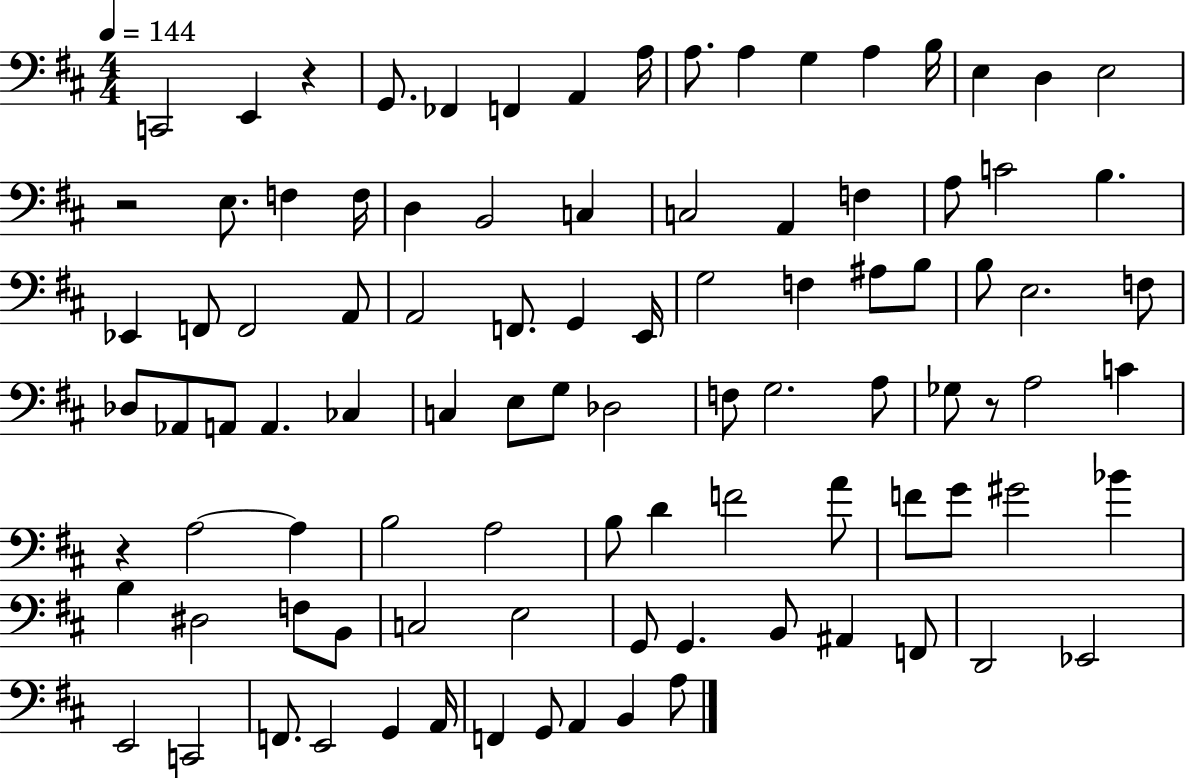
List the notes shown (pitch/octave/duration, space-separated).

C2/h E2/q R/q G2/e. Fb2/q F2/q A2/q A3/s A3/e. A3/q G3/q A3/q B3/s E3/q D3/q E3/h R/h E3/e. F3/q F3/s D3/q B2/h C3/q C3/h A2/q F3/q A3/e C4/h B3/q. Eb2/q F2/e F2/h A2/e A2/h F2/e. G2/q E2/s G3/h F3/q A#3/e B3/e B3/e E3/h. F3/e Db3/e Ab2/e A2/e A2/q. Cb3/q C3/q E3/e G3/e Db3/h F3/e G3/h. A3/e Gb3/e R/e A3/h C4/q R/q A3/h A3/q B3/h A3/h B3/e D4/q F4/h A4/e F4/e G4/e G#4/h Bb4/q B3/q D#3/h F3/e B2/e C3/h E3/h G2/e G2/q. B2/e A#2/q F2/e D2/h Eb2/h E2/h C2/h F2/e. E2/h G2/q A2/s F2/q G2/e A2/q B2/q A3/e